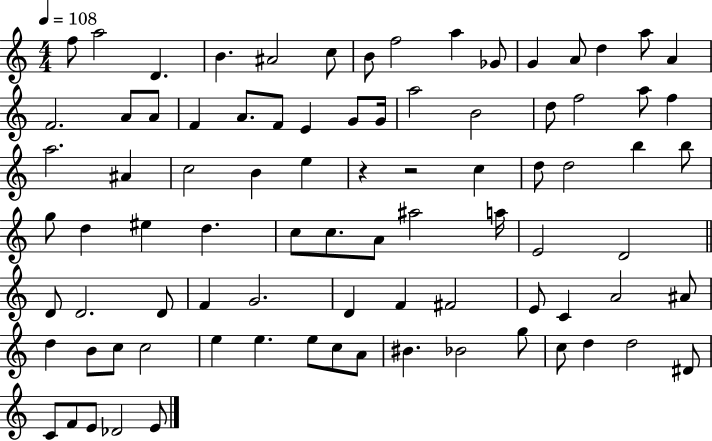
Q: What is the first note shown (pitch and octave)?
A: F5